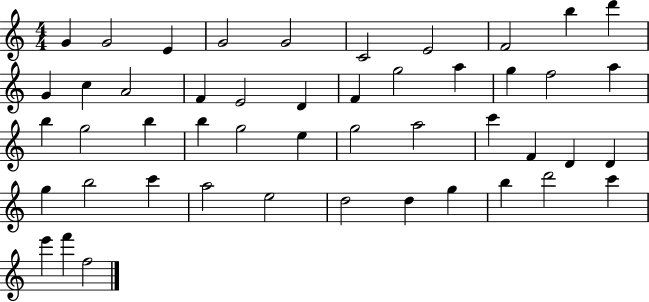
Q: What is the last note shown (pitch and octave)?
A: F5